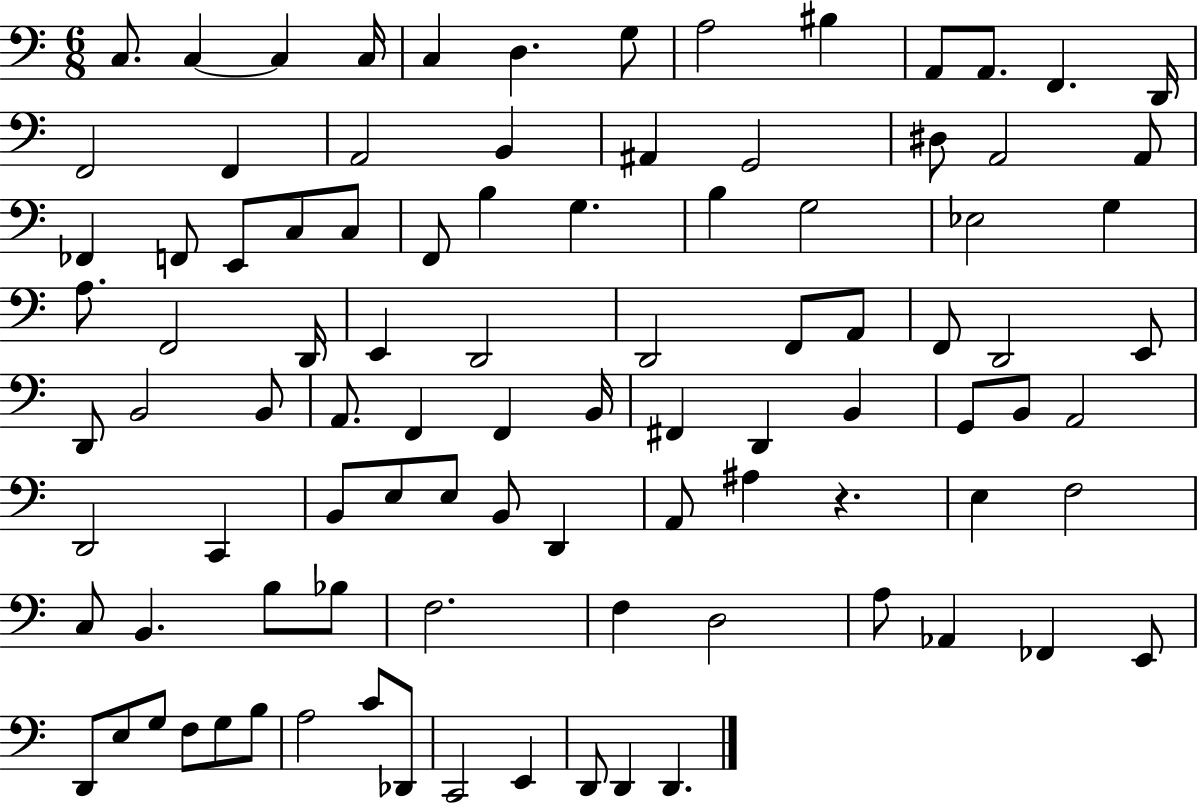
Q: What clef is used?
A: bass